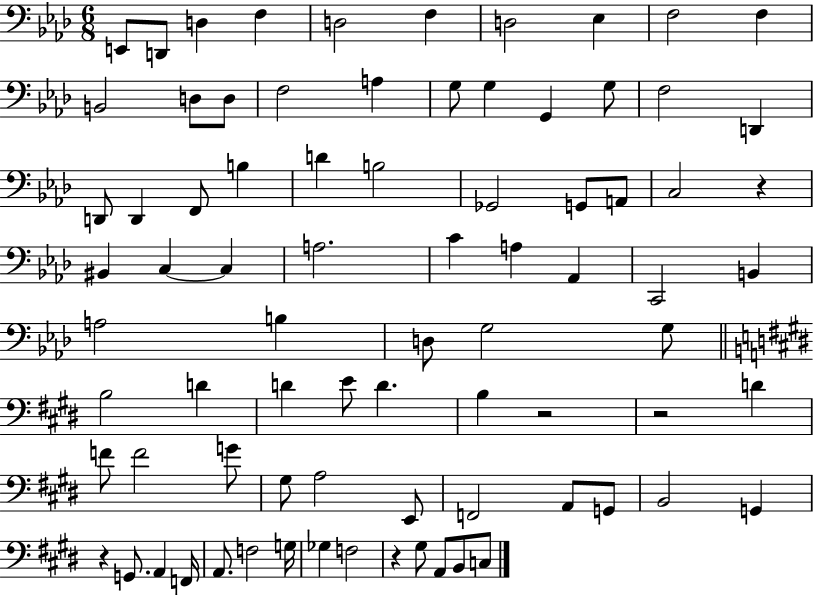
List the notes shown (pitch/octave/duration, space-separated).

E2/e D2/e D3/q F3/q D3/h F3/q D3/h Eb3/q F3/h F3/q B2/h D3/e D3/e F3/h A3/q G3/e G3/q G2/q G3/e F3/h D2/q D2/e D2/q F2/e B3/q D4/q B3/h Gb2/h G2/e A2/e C3/h R/q B#2/q C3/q C3/q A3/h. C4/q A3/q Ab2/q C2/h B2/q A3/h B3/q D3/e G3/h G3/e B3/h D4/q D4/q E4/e D4/q. B3/q R/h R/h D4/q F4/e F4/h G4/e G#3/e A3/h E2/e F2/h A2/e G2/e B2/h G2/q R/q G2/e. A2/q F2/s A2/e. F3/h G3/s Gb3/q F3/h R/q G#3/e A2/e B2/e C3/e